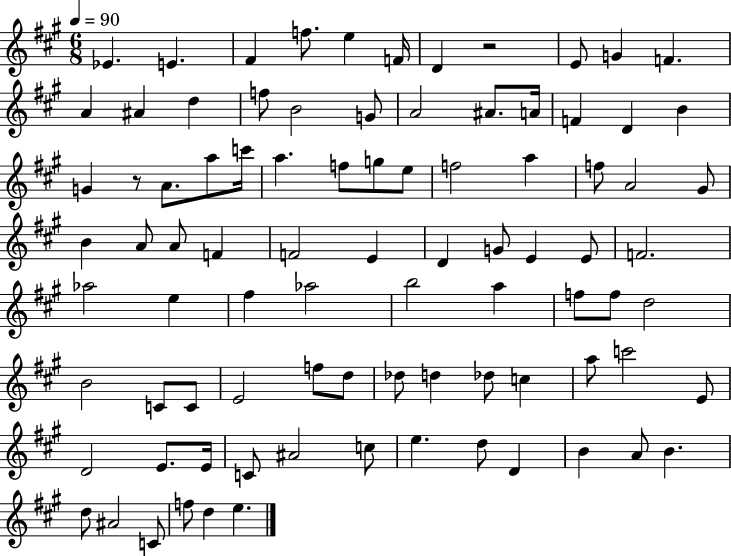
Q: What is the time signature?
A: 6/8